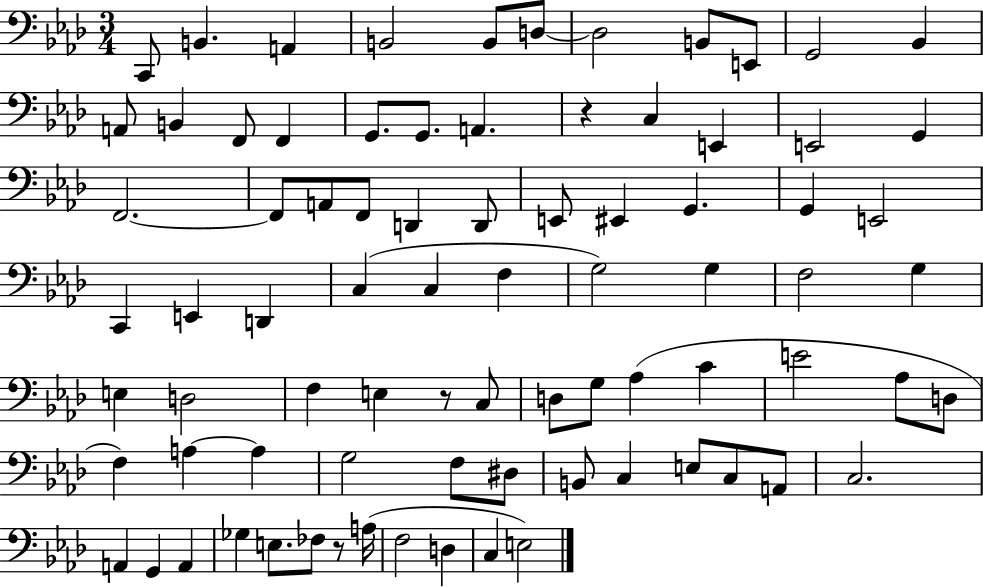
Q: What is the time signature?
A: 3/4